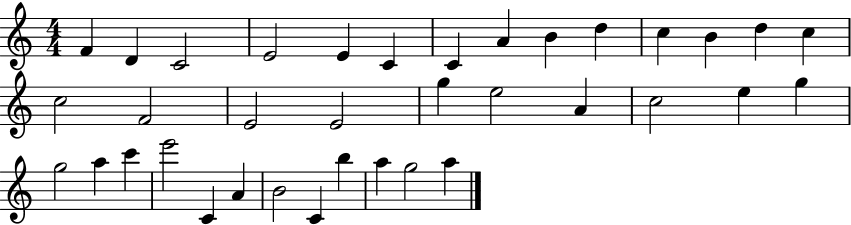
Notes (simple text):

F4/q D4/q C4/h E4/h E4/q C4/q C4/q A4/q B4/q D5/q C5/q B4/q D5/q C5/q C5/h F4/h E4/h E4/h G5/q E5/h A4/q C5/h E5/q G5/q G5/h A5/q C6/q E6/h C4/q A4/q B4/h C4/q B5/q A5/q G5/h A5/q